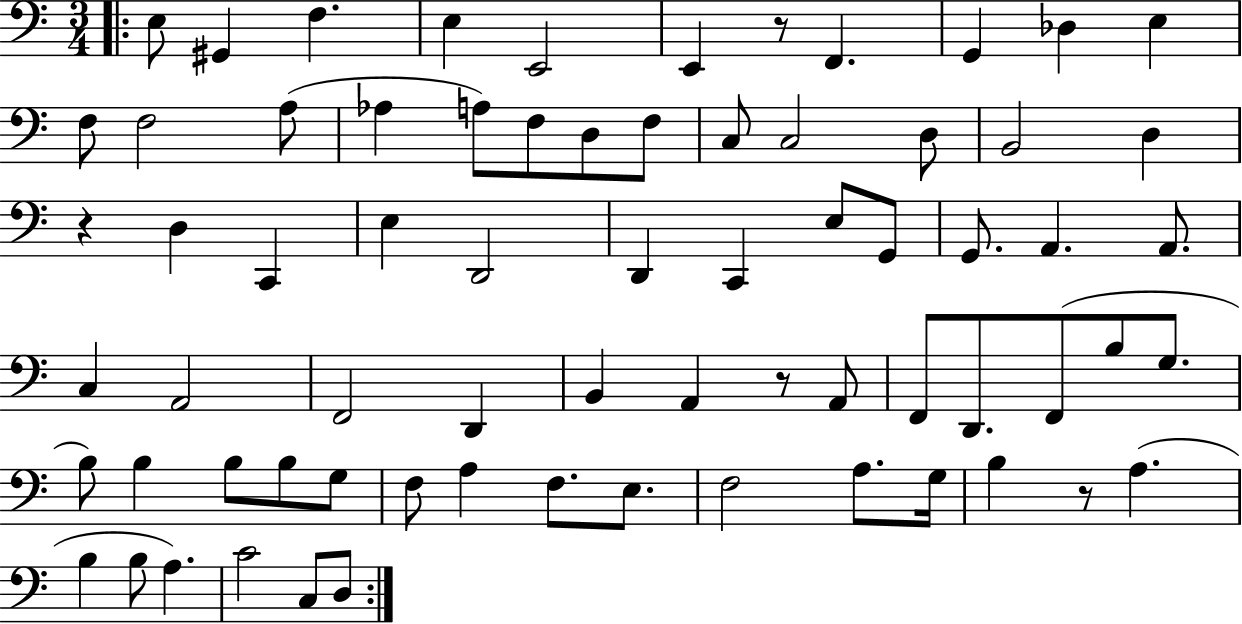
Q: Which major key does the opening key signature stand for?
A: C major